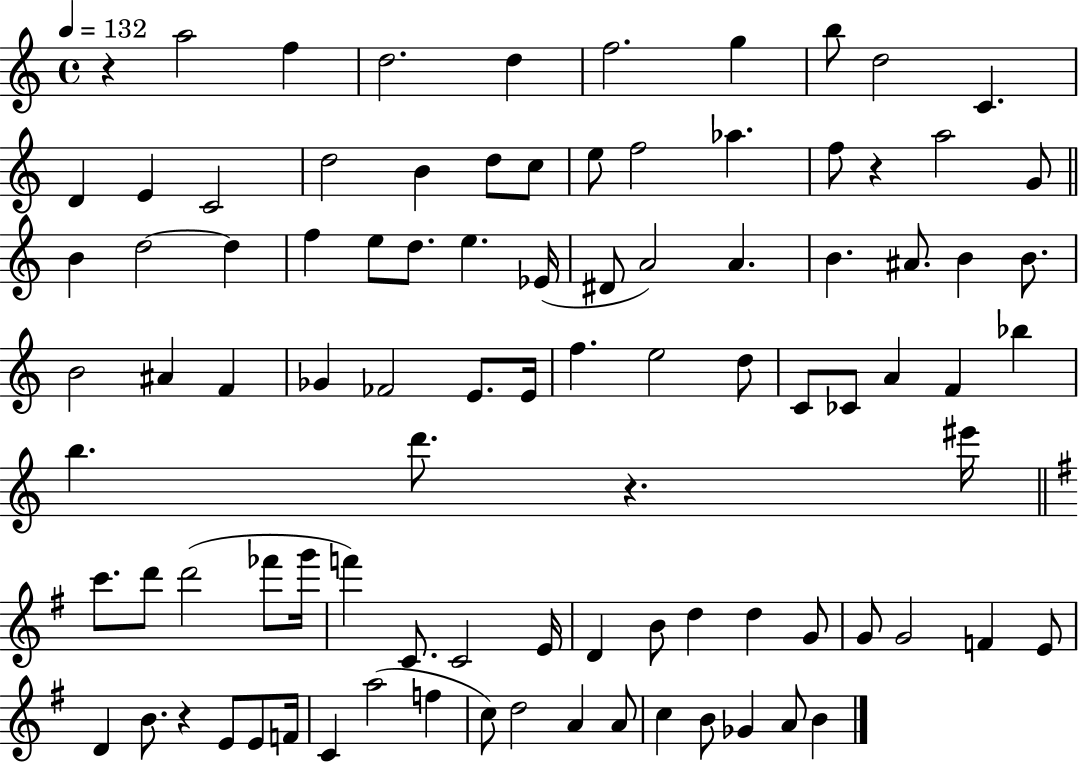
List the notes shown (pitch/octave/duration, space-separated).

R/q A5/h F5/q D5/h. D5/q F5/h. G5/q B5/e D5/h C4/q. D4/q E4/q C4/h D5/h B4/q D5/e C5/e E5/e F5/h Ab5/q. F5/e R/q A5/h G4/e B4/q D5/h D5/q F5/q E5/e D5/e. E5/q. Eb4/s D#4/e A4/h A4/q. B4/q. A#4/e. B4/q B4/e. B4/h A#4/q F4/q Gb4/q Fb4/h E4/e. E4/s F5/q. E5/h D5/e C4/e Cb4/e A4/q F4/q Bb5/q B5/q. D6/e. R/q. E#6/s C6/e. D6/e D6/h Fb6/e G6/s F6/q C4/e. C4/h E4/s D4/q B4/e D5/q D5/q G4/e G4/e G4/h F4/q E4/e D4/q B4/e. R/q E4/e E4/e F4/s C4/q A5/h F5/q C5/e D5/h A4/q A4/e C5/q B4/e Gb4/q A4/e B4/q